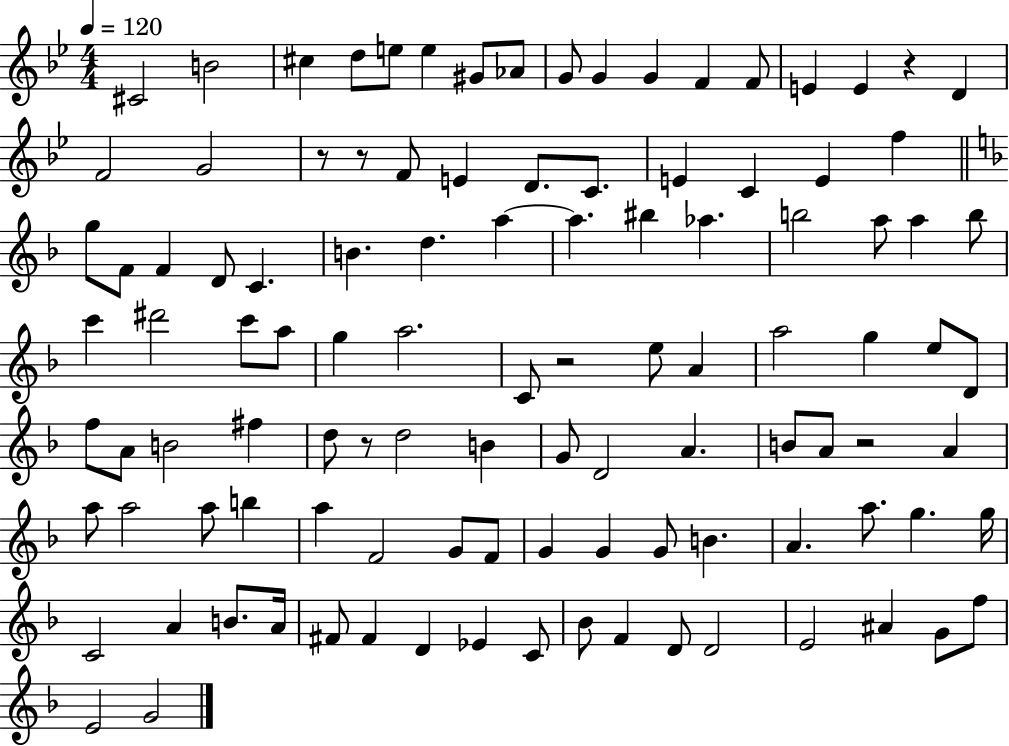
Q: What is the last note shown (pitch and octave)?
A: G4